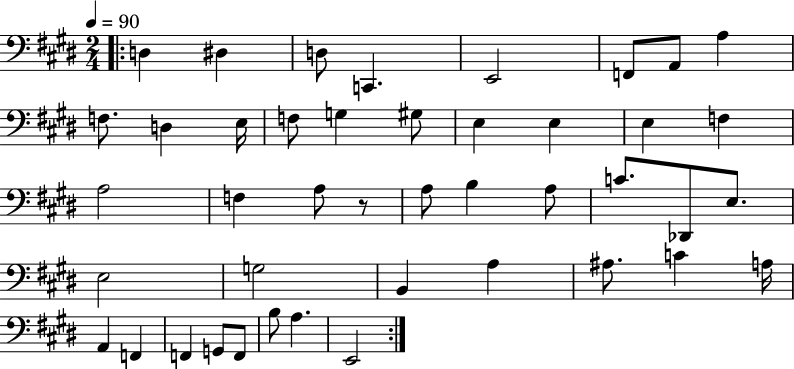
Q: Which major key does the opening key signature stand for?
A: E major